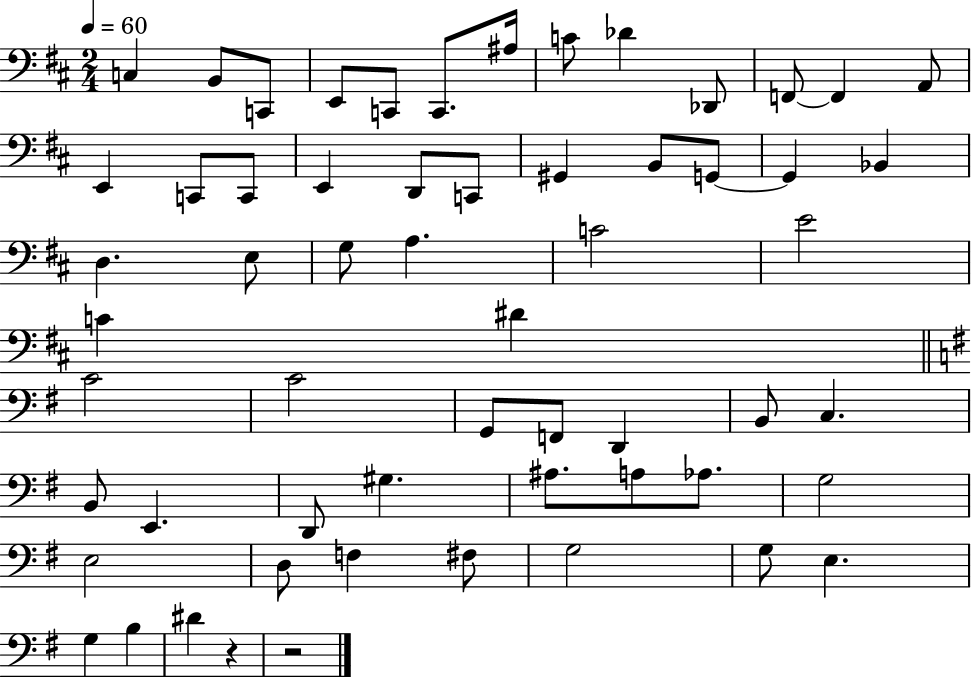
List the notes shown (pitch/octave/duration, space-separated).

C3/q B2/e C2/e E2/e C2/e C2/e. A#3/s C4/e Db4/q Db2/e F2/e F2/q A2/e E2/q C2/e C2/e E2/q D2/e C2/e G#2/q B2/e G2/e G2/q Bb2/q D3/q. E3/e G3/e A3/q. C4/h E4/h C4/q D#4/q C4/h C4/h G2/e F2/e D2/q B2/e C3/q. B2/e E2/q. D2/e G#3/q. A#3/e. A3/e Ab3/e. G3/h E3/h D3/e F3/q F#3/e G3/h G3/e E3/q. G3/q B3/q D#4/q R/q R/h